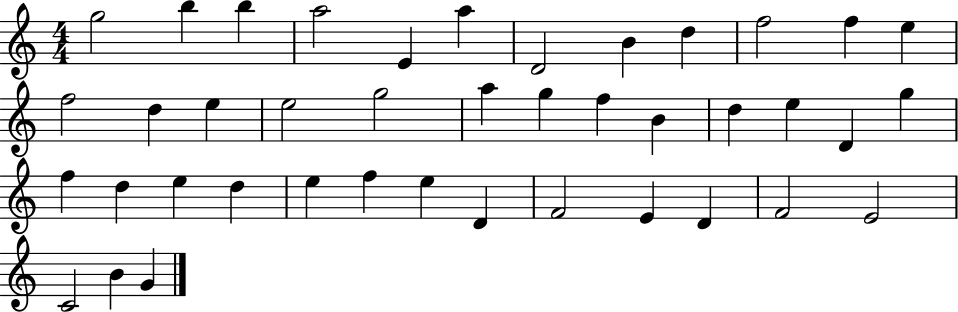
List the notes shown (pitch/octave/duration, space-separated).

G5/h B5/q B5/q A5/h E4/q A5/q D4/h B4/q D5/q F5/h F5/q E5/q F5/h D5/q E5/q E5/h G5/h A5/q G5/q F5/q B4/q D5/q E5/q D4/q G5/q F5/q D5/q E5/q D5/q E5/q F5/q E5/q D4/q F4/h E4/q D4/q F4/h E4/h C4/h B4/q G4/q